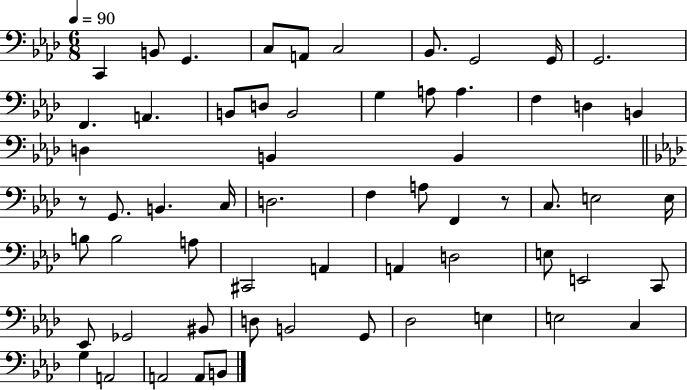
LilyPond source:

{
  \clef bass
  \numericTimeSignature
  \time 6/8
  \key aes \major
  \tempo 4 = 90
  c,4 b,8 g,4. | c8 a,8 c2 | bes,8. g,2 g,16 | g,2. | \break f,4. a,4. | b,8 d8 b,2 | g4 a8 a4. | f4 d4 b,4 | \break d4 b,4 b,4 | \bar "||" \break \key aes \major r8 g,8. b,4. c16 | d2. | f4 a8 f,4 r8 | c8. e2 e16 | \break b8 b2 a8 | cis,2 a,4 | a,4 d2 | e8 e,2 c,8 | \break ees,8 ges,2 bis,8 | d8 b,2 g,8 | des2 e4 | e2 c4 | \break g4 a,2 | a,2 a,8 b,8 | \bar "|."
}